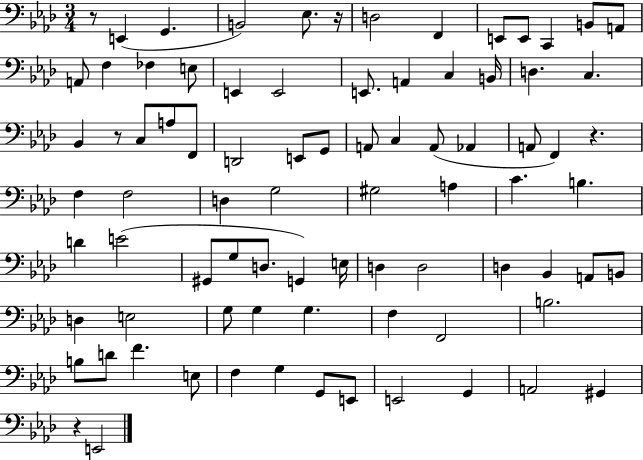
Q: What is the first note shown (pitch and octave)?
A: E2